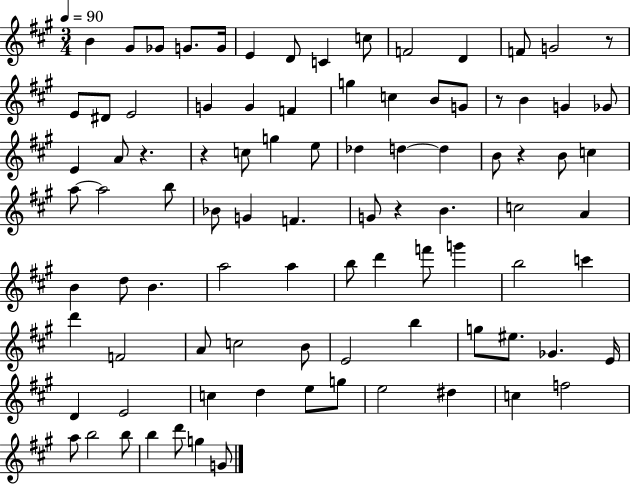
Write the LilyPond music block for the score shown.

{
  \clef treble
  \numericTimeSignature
  \time 3/4
  \key a \major
  \tempo 4 = 90
  b'4 gis'8 ges'8 g'8. g'16 | e'4 d'8 c'4 c''8 | f'2 d'4 | f'8 g'2 r8 | \break e'8 dis'8 e'2 | g'4 g'4 f'4 | g''4 c''4 b'8 g'8 | r8 b'4 g'4 ges'8 | \break e'4 a'8 r4. | r4 c''8 g''4 e''8 | des''4 d''4~ d''4 | b'8 r4 b'8 c''4 | \break a''8~ a''2 b''8 | bes'8 g'4 f'4. | g'8 r4 b'4. | c''2 a'4 | \break b'4 d''8 b'4. | a''2 a''4 | b''8 d'''4 f'''8 g'''4 | b''2 c'''4 | \break d'''4 f'2 | a'8 c''2 b'8 | e'2 b''4 | g''8 eis''8. ges'4. e'16 | \break d'4 e'2 | c''4 d''4 e''8 g''8 | e''2 dis''4 | c''4 f''2 | \break a''8 b''2 b''8 | b''4 d'''8 g''4 g'8 | \bar "|."
}